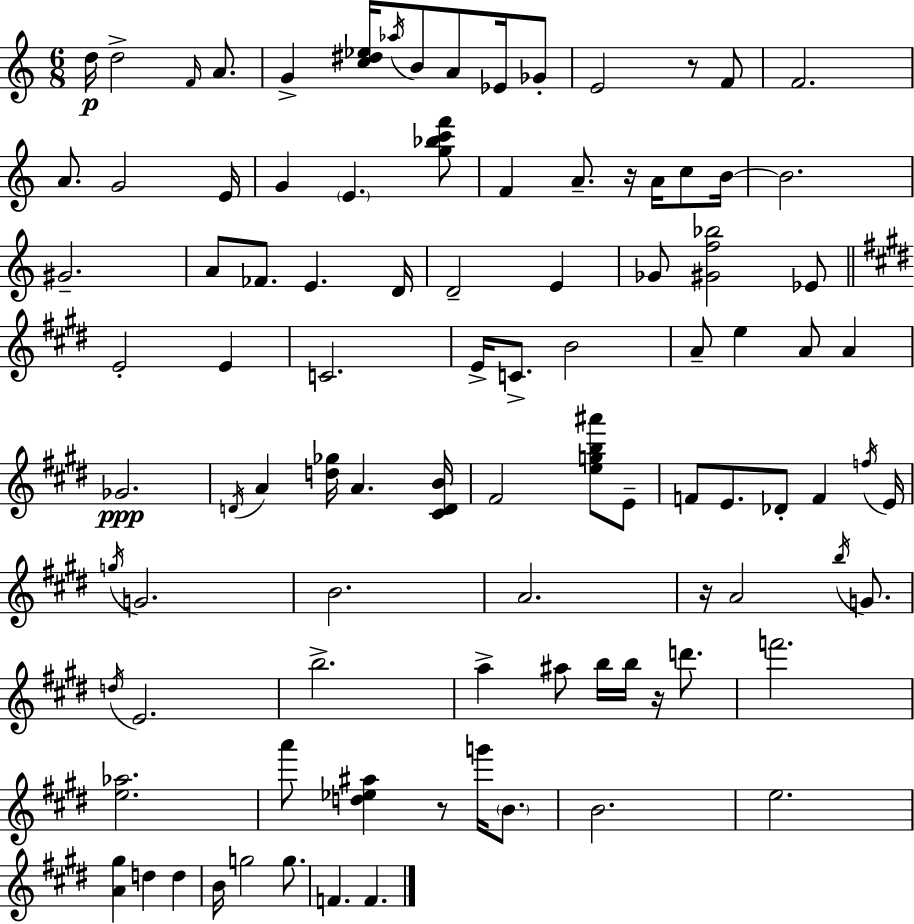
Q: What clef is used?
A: treble